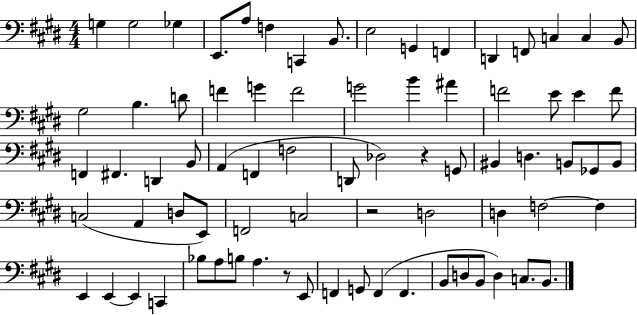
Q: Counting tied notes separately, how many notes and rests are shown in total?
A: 76